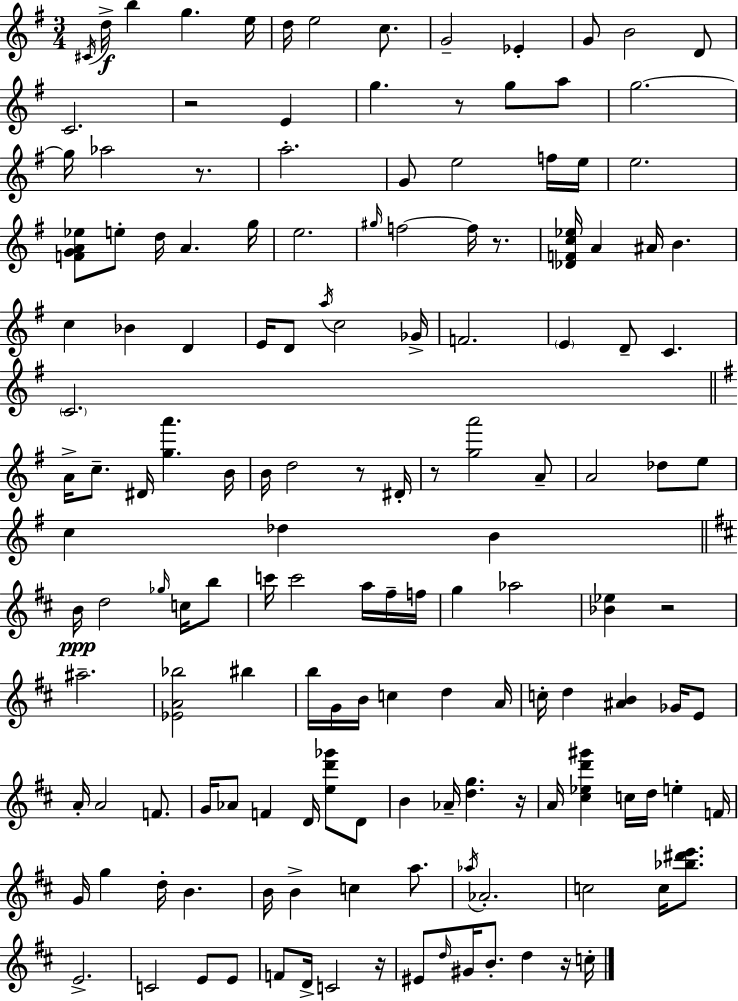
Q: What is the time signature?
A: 3/4